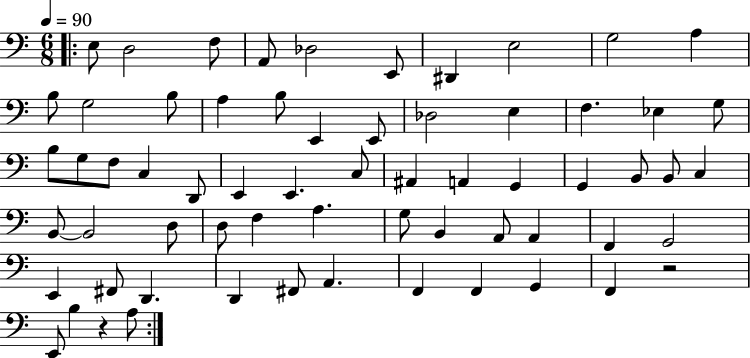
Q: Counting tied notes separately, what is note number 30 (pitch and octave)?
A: C3